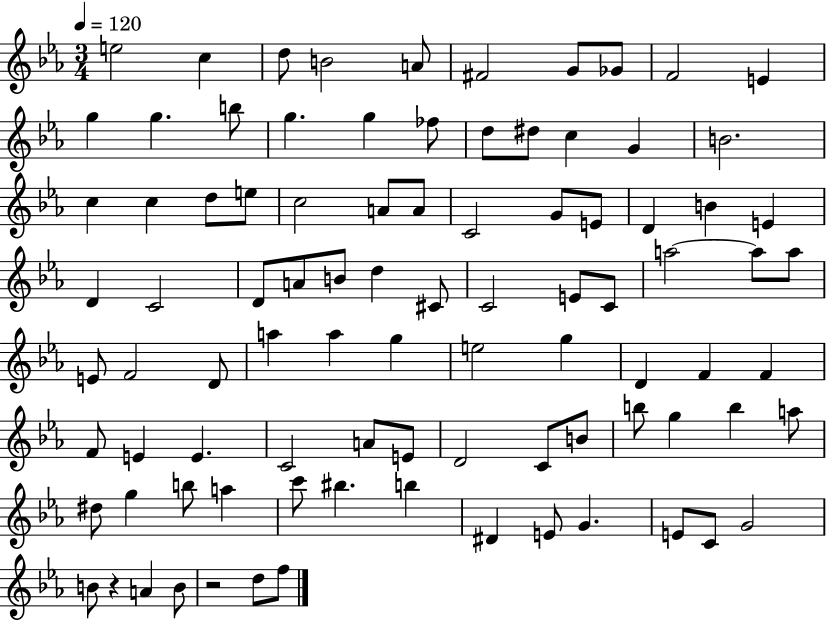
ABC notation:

X:1
T:
M:3/4
L:1/8
Q:1/4=120
K:Eb
=e4 c2 | d =B4 =A | ^F4 G _G | F4 =E2 |
g2 g3 =b | g3 g2 _f | d ^d c2 G2 | =B6 |
c2 c2 d =e | c4 =A =A | C4 G =E | D2 =B2 =E2 |
D2 C4 | D =A =B d2 ^C | C4 =E C | =a4- =a =a |
=E F4 D | =a2 =a2 g2 | =e4 g2 | D2 F2 F2 |
F =E2 =E3 | C4 =A =E | D4 C =B | =b g2 =b2 =a |
^d g2 =b =a2 | c' ^b3 =b2 | ^D2 =E G3 | =E C G4 |
=B z2 =A2 =B | z4 d f |]